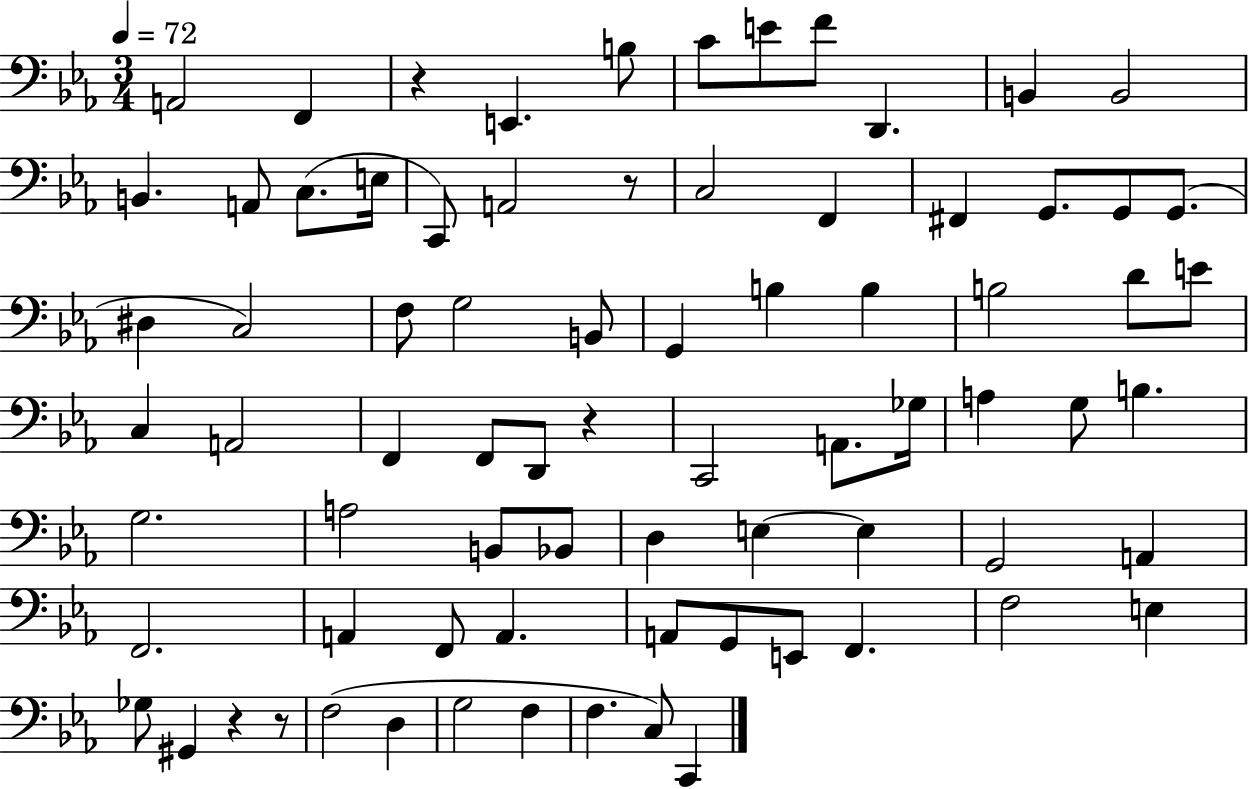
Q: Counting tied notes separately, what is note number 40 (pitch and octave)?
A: A2